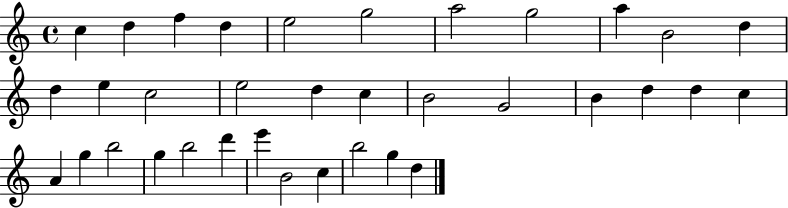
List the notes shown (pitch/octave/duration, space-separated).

C5/q D5/q F5/q D5/q E5/h G5/h A5/h G5/h A5/q B4/h D5/q D5/q E5/q C5/h E5/h D5/q C5/q B4/h G4/h B4/q D5/q D5/q C5/q A4/q G5/q B5/h G5/q B5/h D6/q E6/q B4/h C5/q B5/h G5/q D5/q